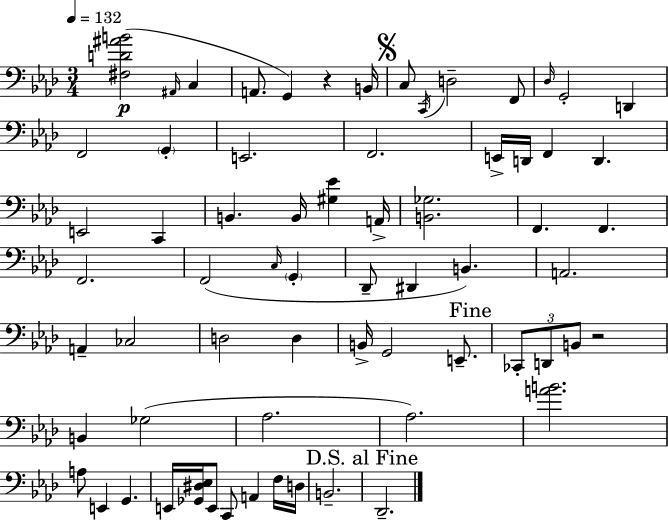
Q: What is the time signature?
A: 3/4